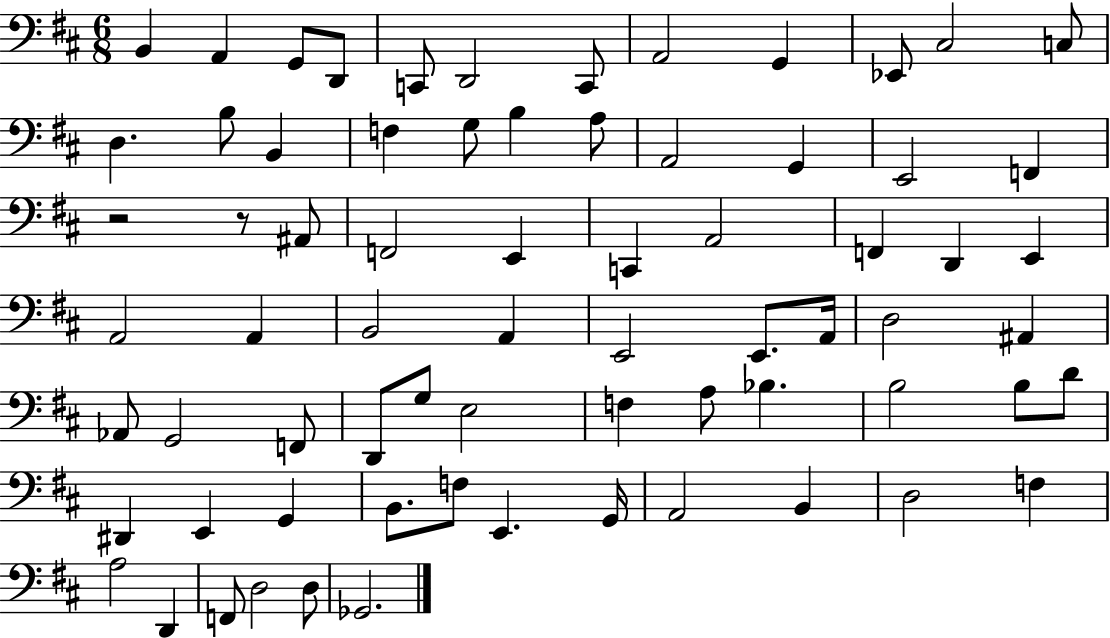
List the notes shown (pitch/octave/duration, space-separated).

B2/q A2/q G2/e D2/e C2/e D2/h C2/e A2/h G2/q Eb2/e C#3/h C3/e D3/q. B3/e B2/q F3/q G3/e B3/q A3/e A2/h G2/q E2/h F2/q R/h R/e A#2/e F2/h E2/q C2/q A2/h F2/q D2/q E2/q A2/h A2/q B2/h A2/q E2/h E2/e. A2/s D3/h A#2/q Ab2/e G2/h F2/e D2/e G3/e E3/h F3/q A3/e Bb3/q. B3/h B3/e D4/e D#2/q E2/q G2/q B2/e. F3/e E2/q. G2/s A2/h B2/q D3/h F3/q A3/h D2/q F2/e D3/h D3/e Gb2/h.